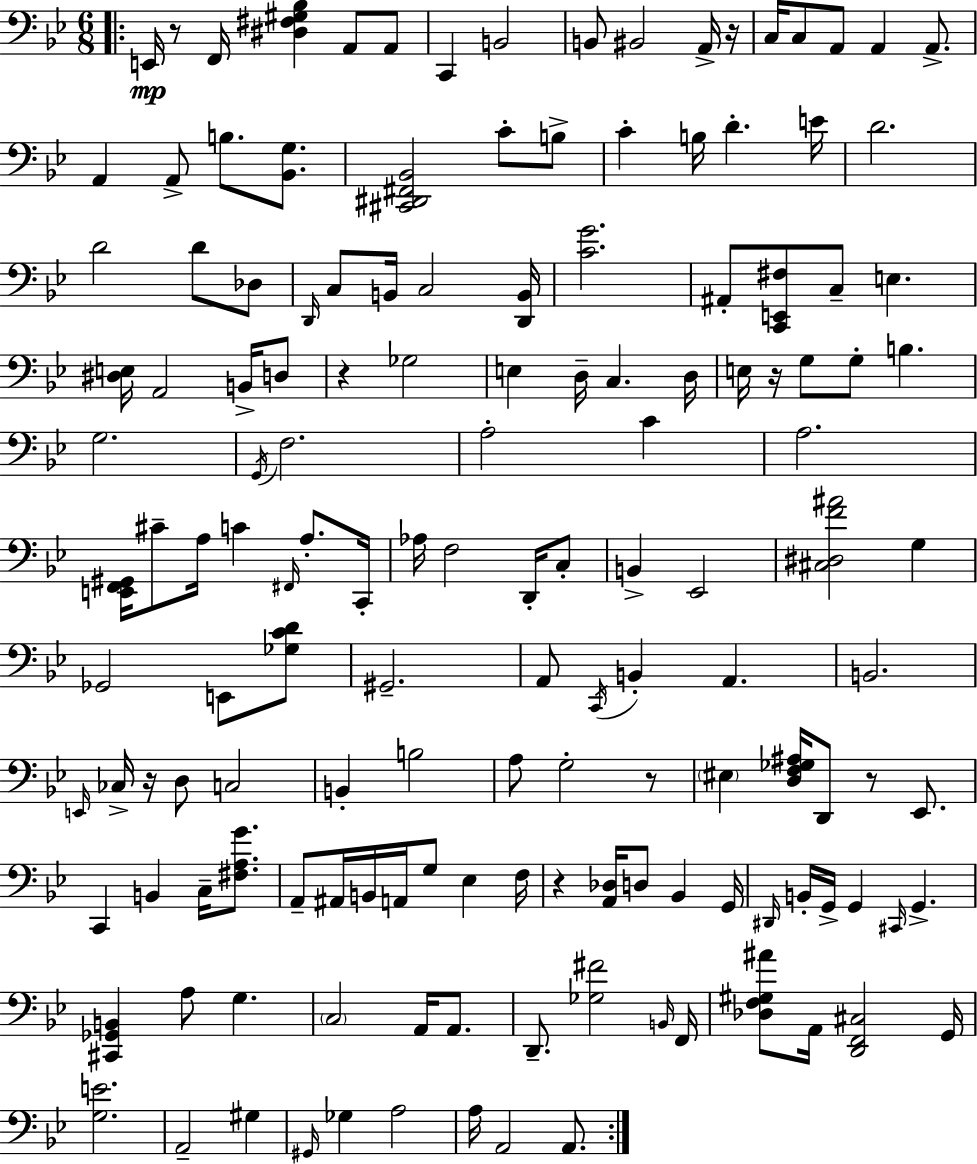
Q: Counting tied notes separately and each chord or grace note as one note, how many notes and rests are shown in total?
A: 147